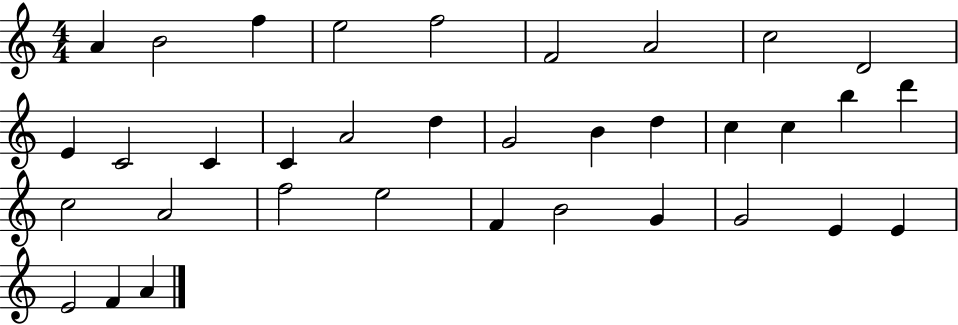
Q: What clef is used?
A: treble